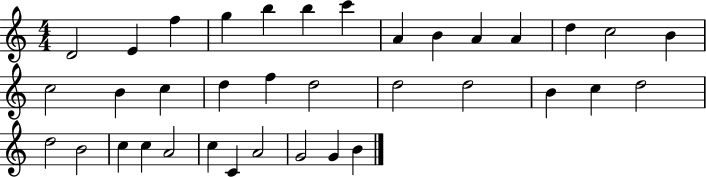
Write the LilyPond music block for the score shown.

{
  \clef treble
  \numericTimeSignature
  \time 4/4
  \key c \major
  d'2 e'4 f''4 | g''4 b''4 b''4 c'''4 | a'4 b'4 a'4 a'4 | d''4 c''2 b'4 | \break c''2 b'4 c''4 | d''4 f''4 d''2 | d''2 d''2 | b'4 c''4 d''2 | \break d''2 b'2 | c''4 c''4 a'2 | c''4 c'4 a'2 | g'2 g'4 b'4 | \break \bar "|."
}